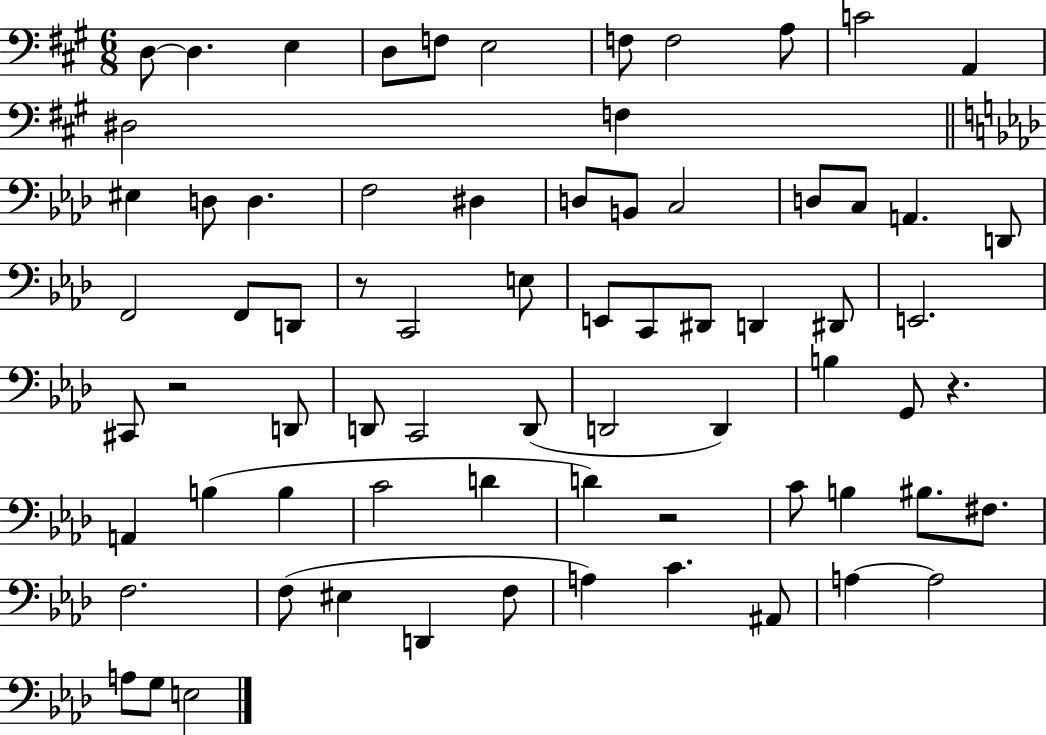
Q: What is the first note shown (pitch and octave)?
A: D3